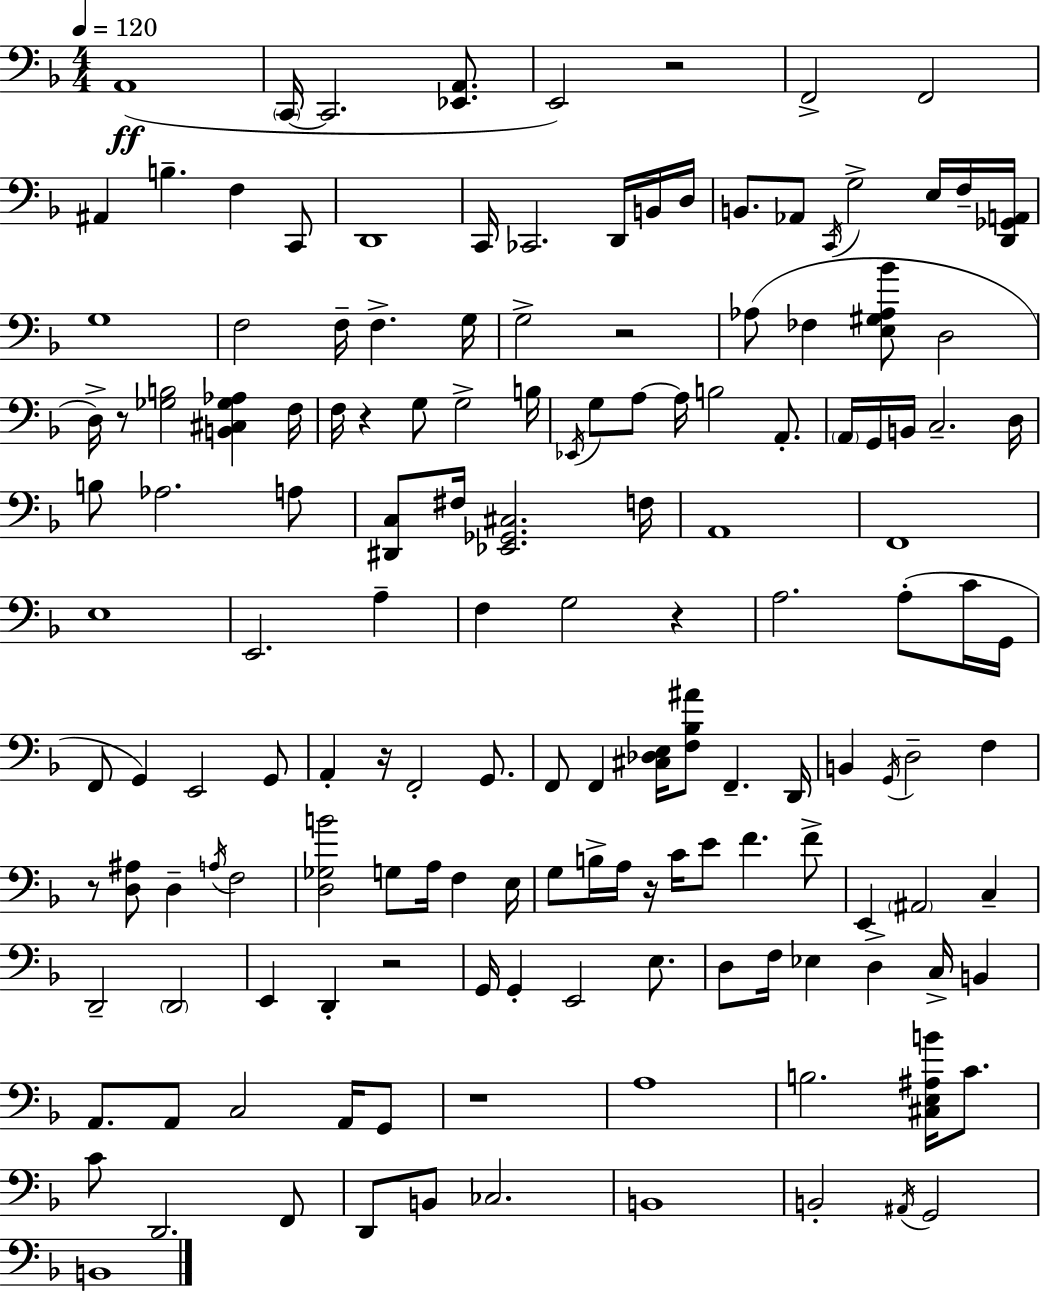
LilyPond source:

{
  \clef bass
  \numericTimeSignature
  \time 4/4
  \key d \minor
  \tempo 4 = 120
  a,1(\ff | \parenthesize c,16~ c,2. <ees, a,>8. | e,2) r2 | f,2-> f,2 | \break ais,4 b4.-- f4 c,8 | d,1 | c,16 ces,2. d,16 b,16 d16 | b,8. aes,8 \acciaccatura { c,16 } g2-> e16 f16-- <d, ges, a,>16 | \break g1 | f2 f16-- f4.-> g16 | g2-> r2 | aes8( fes4 <e gis aes bes'>8 d2 | \break d16->) r8 <ges b>2 <b, cis ges aes>4 f16 | f16 r4 g8 g2-> b16 | \acciaccatura { ees,16 } g8 a8~ a16 b2 a,8.-. | \parenthesize a,16 g,16 b,16 c2.-- d16 | \break b8 aes2. a8 | <dis, c>8 fis16 <ees, ges, cis>2. f16 | a,1 | f,1 | \break e1 | e,2. a4-- | f4 g2 r4 | a2. a8-.( c'16 g,16 | \break f,8 g,4) e,2 g,8 | a,4-. r16 f,2-. g,8. | f,8 f,4 <cis des e>16 <f bes ais'>8 f,4.-- d,16 | b,4 \acciaccatura { g,16 } d2-- f4 | \break r8 <d ais>8 d4-- \acciaccatura { a16 } f2 | <d ges b'>2 g8 a16 f4 e16 | g8 b16-> a16 r16 c'16 e'8 f'4. f'8-> | e,4 \parenthesize ais,2 c4-- | \break d,2-- \parenthesize d,2 | e,4 d,4-. r2 | g,16 g,4-. e,2 e8. | d8 f16 ees4 d4-> c16-> b,4 | \break a,8. a,8 c2 a,16 g,8 | r1 | a1 | b2. <cis e ais b'>16 c'8. | \break c'8 d,2. f,8 | d,8 b,8 ces2. | b,1 | b,2-. \acciaccatura { ais,16 } g,2 | \break b,1 | \bar "|."
}